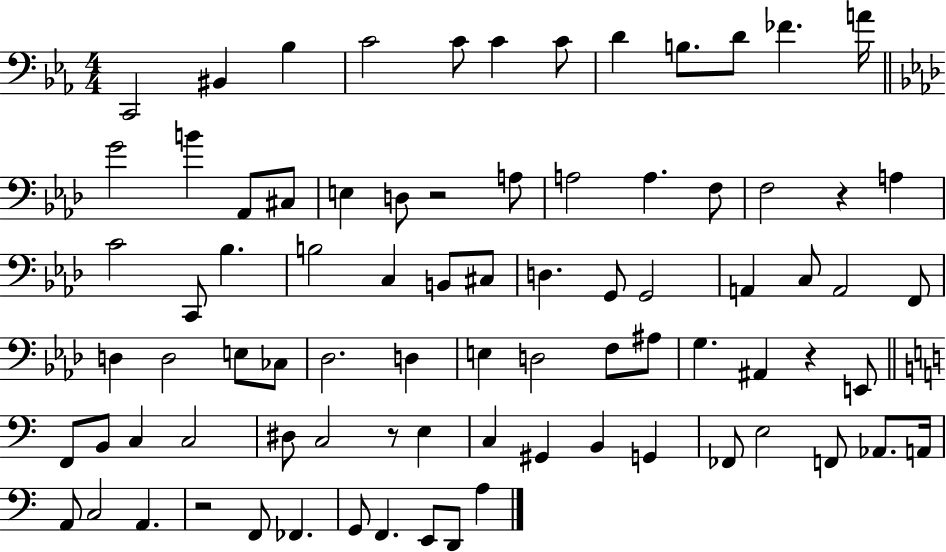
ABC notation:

X:1
T:
M:4/4
L:1/8
K:Eb clef=bass
C,,4 ^B,,2 _B,2 | C4 C C2 C | D2 =B,3/2 D _F3 =A/2 ||
K:Ab clef=bass
G4 =B2 A,, ^C, | =E,2 =D, z4 =A, | =A,4 =A,3 F, | F,4 z2 =A,2 |
C4 C,, B,3 | =B,4 C,2 =B,, ^C, | =D,3 G,, G,,4 | =A,,2 C, =A,,4 F,, |
=D,2 =D,4 =E, _C, | D,6 =D,2 | =E,2 =D,4 F, ^A, | G,3 ^A,,2 z2 =E,, ||
K:Am clef=bass
F,, B,, C,2 C,4 | ^D, C,4 z E,2 | C,2 ^G,,2 B,,2 =G,,2 | _F,, E,4 =F,, _A,,3/2 =A,,/2 |
A,, C,4 A,,3 | z4 F,, _F,,3 | G,, F,,3 E,, D,, A,2 |]